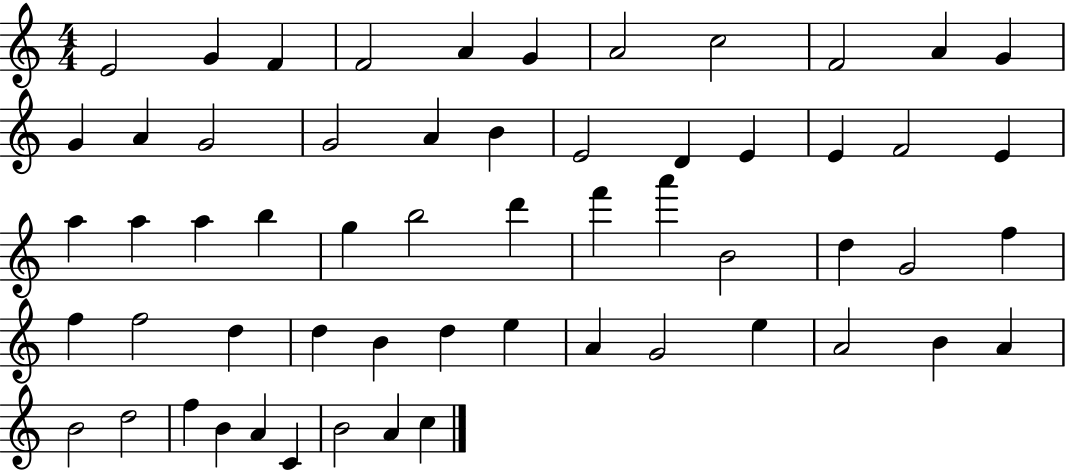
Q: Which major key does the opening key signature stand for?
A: C major